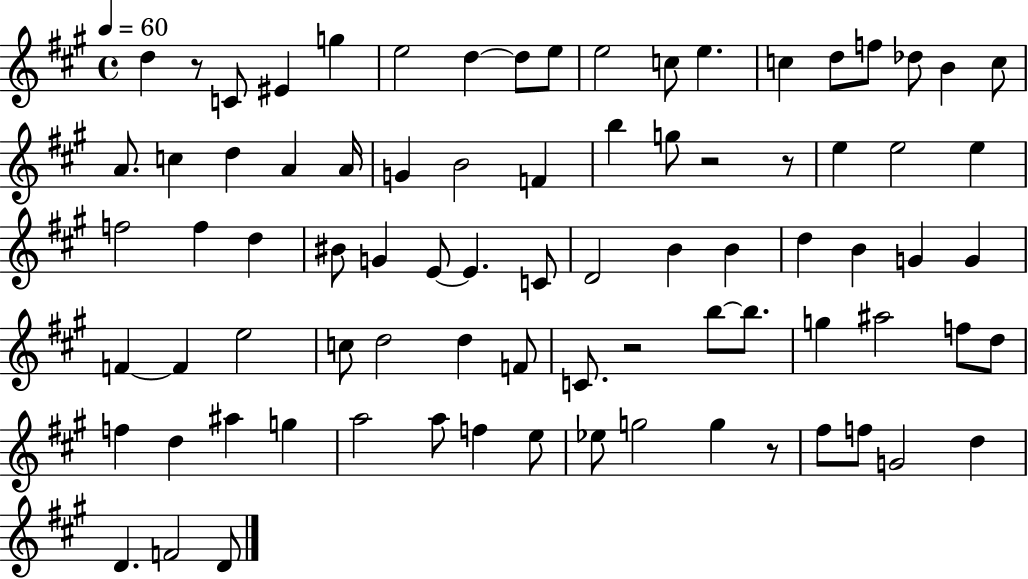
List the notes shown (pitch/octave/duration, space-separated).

D5/q R/e C4/e E#4/q G5/q E5/h D5/q D5/e E5/e E5/h C5/e E5/q. C5/q D5/e F5/e Db5/e B4/q C5/e A4/e. C5/q D5/q A4/q A4/s G4/q B4/h F4/q B5/q G5/e R/h R/e E5/q E5/h E5/q F5/h F5/q D5/q B#4/e G4/q E4/e E4/q. C4/e D4/h B4/q B4/q D5/q B4/q G4/q G4/q F4/q F4/q E5/h C5/e D5/h D5/q F4/e C4/e. R/h B5/e B5/e. G5/q A#5/h F5/e D5/e F5/q D5/q A#5/q G5/q A5/h A5/e F5/q E5/e Eb5/e G5/h G5/q R/e F#5/e F5/e G4/h D5/q D4/q. F4/h D4/e